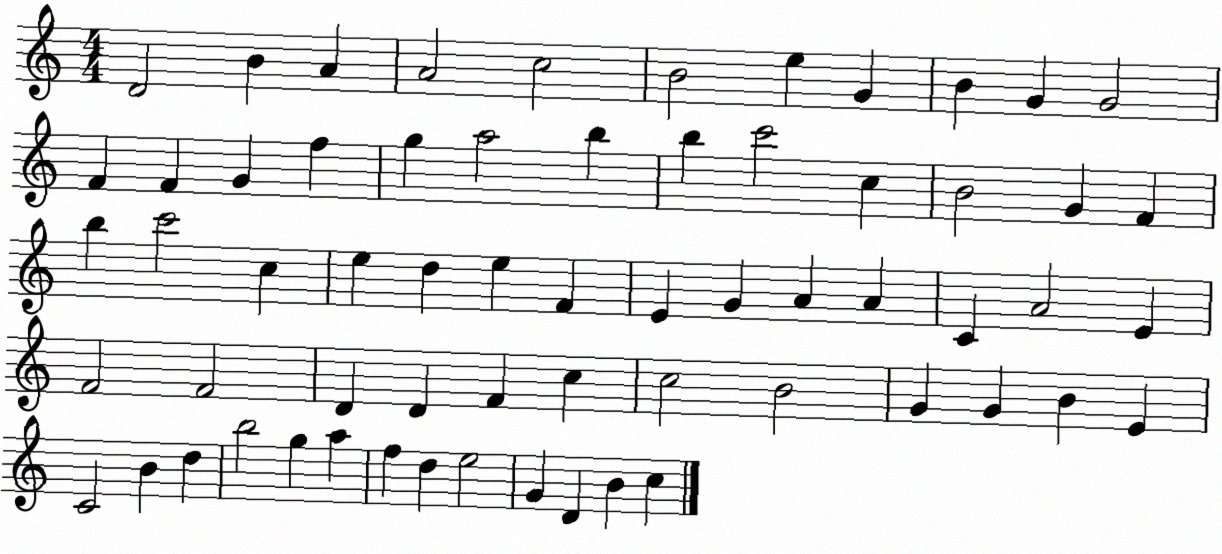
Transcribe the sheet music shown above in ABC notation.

X:1
T:
M:4/4
L:1/8
K:C
D4 B2 A2 | A4 c4 | B4 e2 G2 | B2 G2 G4 |
F2 F2 G2 f2 | g2 a4 b2 | b2 c'4 c2 | B4 G2 F2 |
b2 c'4 c2 | e2 d2 e2 F2 | E2 G2 A2 A2 | C2 A4 E2 |
F4 F4 | D2 D2 F2 c2 | c4 B4 | G2 G2 B2 E2 |
C4 B2 d2 | b4 g2 a2 | f2 d2 e4 | G2 D2 B2 c2 |]